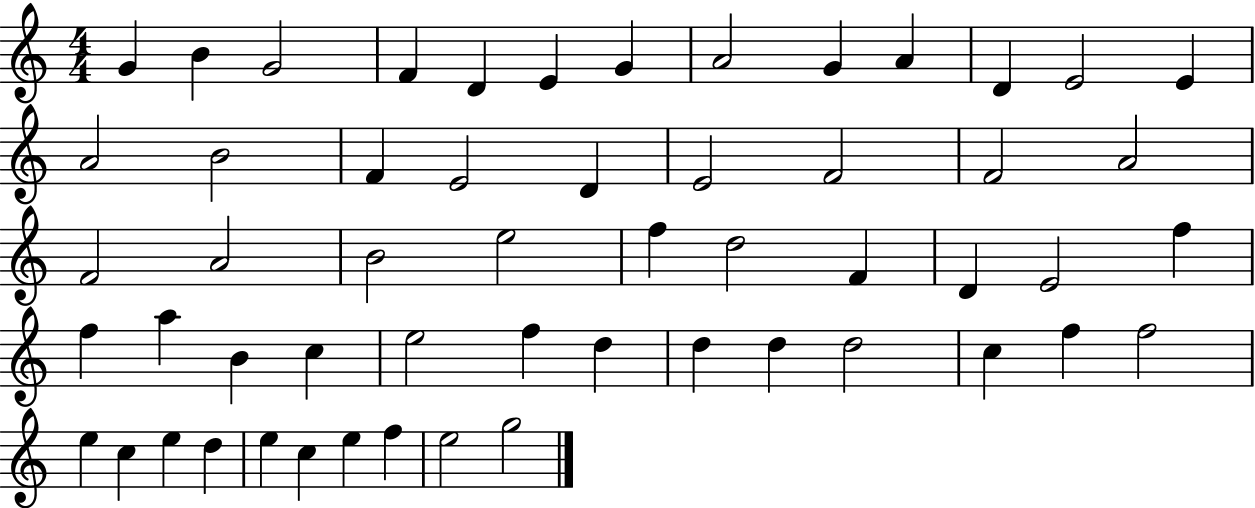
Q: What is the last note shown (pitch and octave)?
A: G5